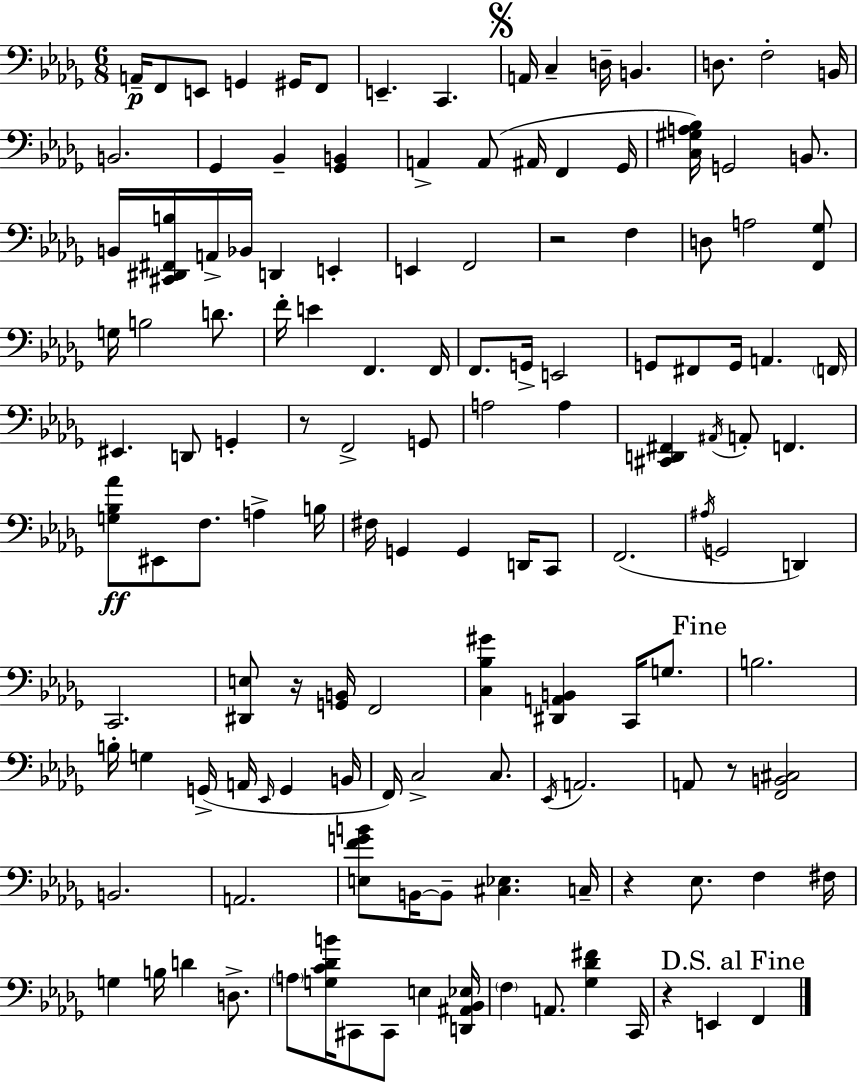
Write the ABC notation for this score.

X:1
T:
M:6/8
L:1/8
K:Bbm clef=bass
!p!!tenuto!=A,,/2 F,, =E,, =G,,2 ^G,,/2 F,, | !tenuto!=E,,3 C,,3 !segno!| =A,,/2 !tenuto!C,2 !tenuto!=D,/2 =B,,3 | =D,3/2 .F,4 =B,,/2 |
=B,,6 | G,,2 !tenuto!B,,2 [G,,=B,,]2 | !accent!=A,,2 (=A,, ^A,,/2 F,,2 G,,/2 | [C,^G,=A,B,]/2) =G,,4 =B,,3/2 |
=B,,/2 [^C,,^D,,^F,,=B,]/2 !accent!=A,,/2 _B,,/2 =D,,2 .=E,,2 | =E,,2 F,,4 | z4 F,2 | =D, =A,4 [F,,G,] |
=G,/2 =B,4 =D3/2 | .F/2 =E2 F,,3 F,,/2 | F,,3/2 !accent!=G,,/2 =E,,4 | =G,, ^F,, =G,,/2 =A,,3 =F,,/2 |
^E,,3 =D,, .=G,,2 | z !accent!F,,4 =G,, | =A,4 =A,2 | [^C,,=D,,^F,,]2 {/^A,,/2} .=A,, =F,,3 |
!ff![=G,B,A] ^E,, F,3/2 !accent!=A,2 =B,/2 | ^F,/2 =G,,2 =G,,2 =D,,/2 C,, | (F,,6 | {/^A,/2} =G,,4 =D,,2) |
C,,6 | [^D,,=E,] z/2 [=G,,=B,,]/2 F,,4 | [C,B,^G]2 [^D,,=A,,=B,,]2 C,,/2 =G,3/2 "^Fine"| =B,6 |
.=B,/2 =G,2 (!accent!=G,,/2 =A,,/2 {E,,/2} =G,,2 =B,,/2 | F,,/2) !accent!C,4 C,3/2 | {/E,,/2} =A,,6 | =A,, z [F,,=B,,^C,]4 |
=B,,6 | =A,,6 | [=E,F=G=B] =B,,/2- !tenuto!=B,, [^C,_E,]3 !tenuto!=C,/2 | z2 E,3/2 F,2 ^F,/2 |
=G,2 =B,/2 =D2 !accent!=D,3/2 | =A, [=G,CD=B]/2 ^C,, ^C,, =E,2 [=D,,^A,,_B,,_E,]/2 | F,2 =A,,3/2 [G,D^F]2 C,,/2 | z2 =E,,2 F,,2 "^D.S. al Fine"|]